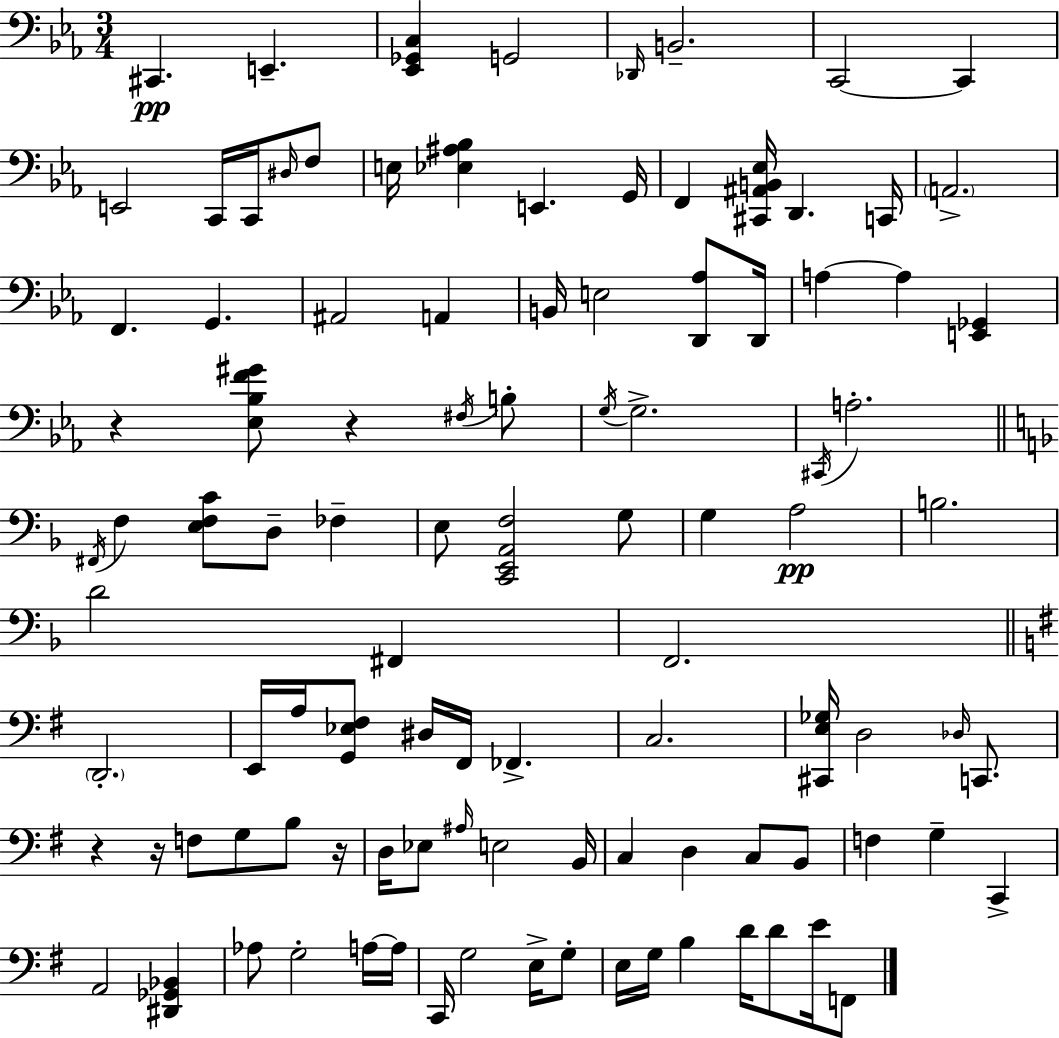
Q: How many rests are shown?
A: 5